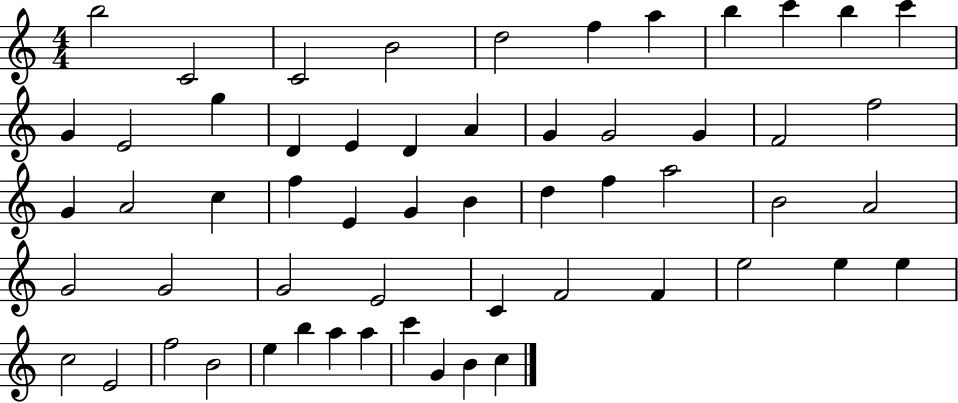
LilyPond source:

{
  \clef treble
  \numericTimeSignature
  \time 4/4
  \key c \major
  b''2 c'2 | c'2 b'2 | d''2 f''4 a''4 | b''4 c'''4 b''4 c'''4 | \break g'4 e'2 g''4 | d'4 e'4 d'4 a'4 | g'4 g'2 g'4 | f'2 f''2 | \break g'4 a'2 c''4 | f''4 e'4 g'4 b'4 | d''4 f''4 a''2 | b'2 a'2 | \break g'2 g'2 | g'2 e'2 | c'4 f'2 f'4 | e''2 e''4 e''4 | \break c''2 e'2 | f''2 b'2 | e''4 b''4 a''4 a''4 | c'''4 g'4 b'4 c''4 | \break \bar "|."
}